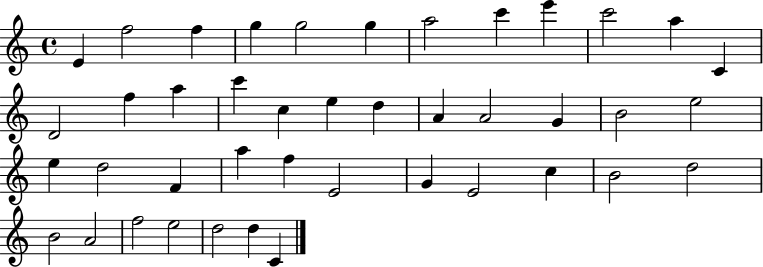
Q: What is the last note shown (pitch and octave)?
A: C4